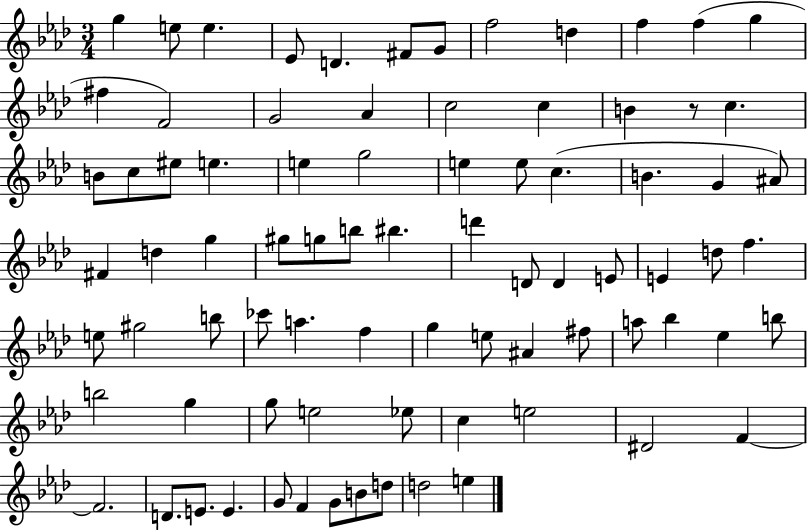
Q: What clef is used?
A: treble